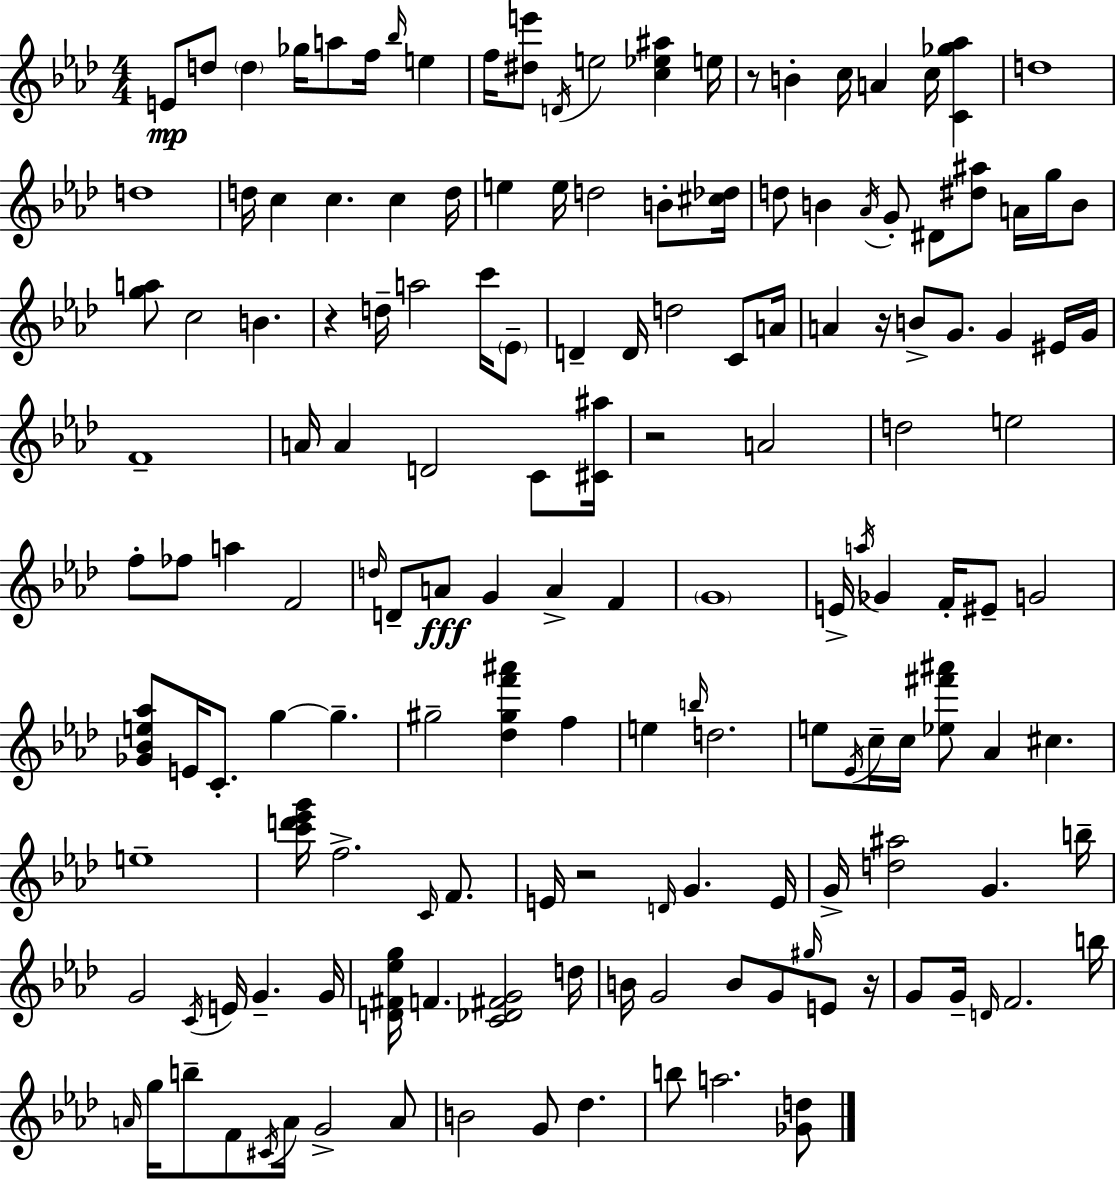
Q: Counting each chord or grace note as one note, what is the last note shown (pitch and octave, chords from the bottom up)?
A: [Gb4,D5]